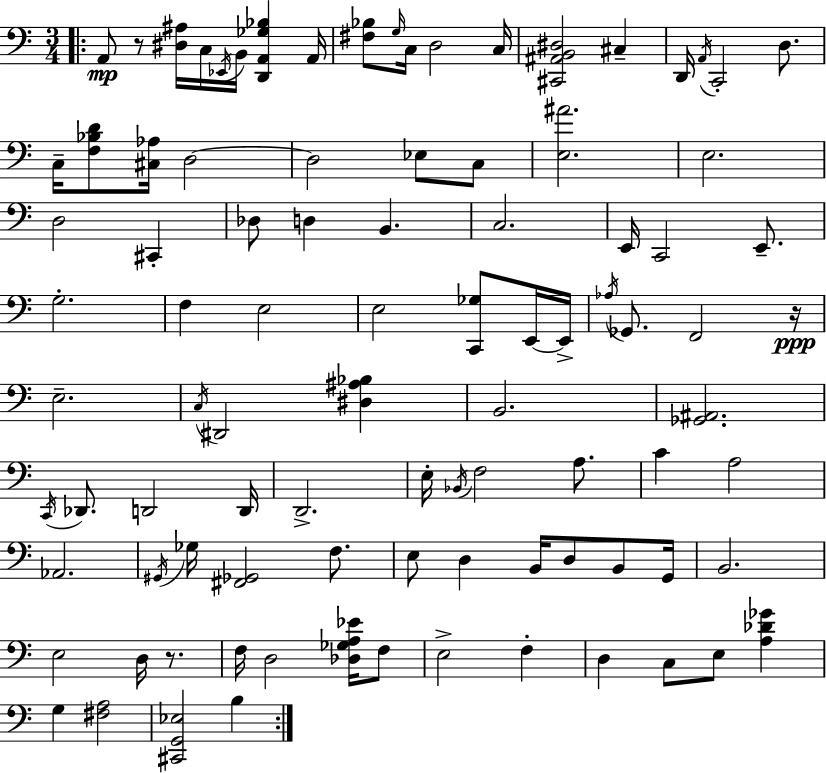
A2/e R/e [D#3,A#3]/s C3/s {Eb2/s} B2/s [D2,A2,Gb3,Bb3]/q A2/s [F#3,Bb3]/e {G3/s} C3/s D3/h C3/s [C#2,A#2,B2,D#3]/h C#3/q D2/s {A2/s} C2/h D3/e. C3/s [F3,Bb3,D4]/e [C#3,Ab3]/s D3/h D3/h Eb3/e C3/e [E3,A#4]/h. E3/h. D3/h C#2/q Db3/e D3/q B2/q. C3/h. E2/s C2/h E2/e. G3/h. F3/q E3/h E3/h [C2,Gb3]/e E2/s E2/s {Ab3/s} Gb2/e. F2/h R/s E3/h. {C3/s} D#2/h [D#3,A#3,Bb3]/q B2/h. [Gb2,A#2]/h. {C2/s} Db2/e. D2/h D2/s D2/h. E3/s {Bb2/s} F3/h A3/e. C4/q A3/h Ab2/h. {G#2/s} Gb3/s [F#2,Gb2]/h F3/e. E3/e D3/q B2/s D3/e B2/e G2/s B2/h. E3/h D3/s R/e. F3/s D3/h [Db3,Gb3,A3,Eb4]/s F3/e E3/h F3/q D3/q C3/e E3/e [A3,Db4,Gb4]/q G3/q [F#3,A3]/h [C#2,G2,Eb3]/h B3/q